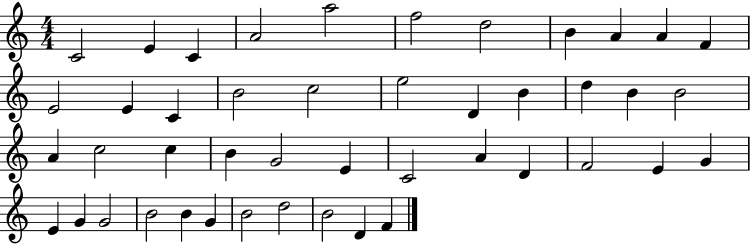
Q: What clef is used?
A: treble